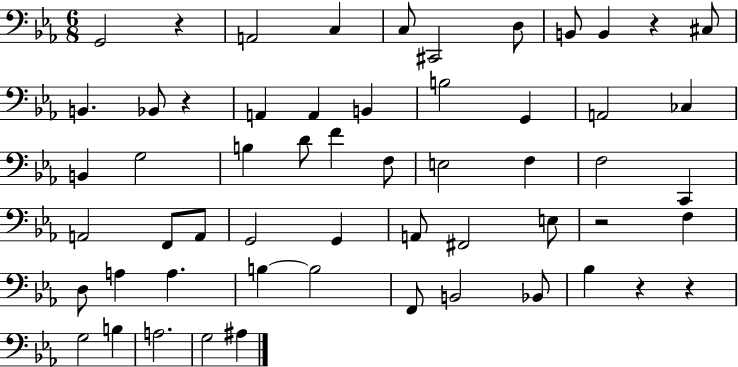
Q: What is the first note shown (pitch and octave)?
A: G2